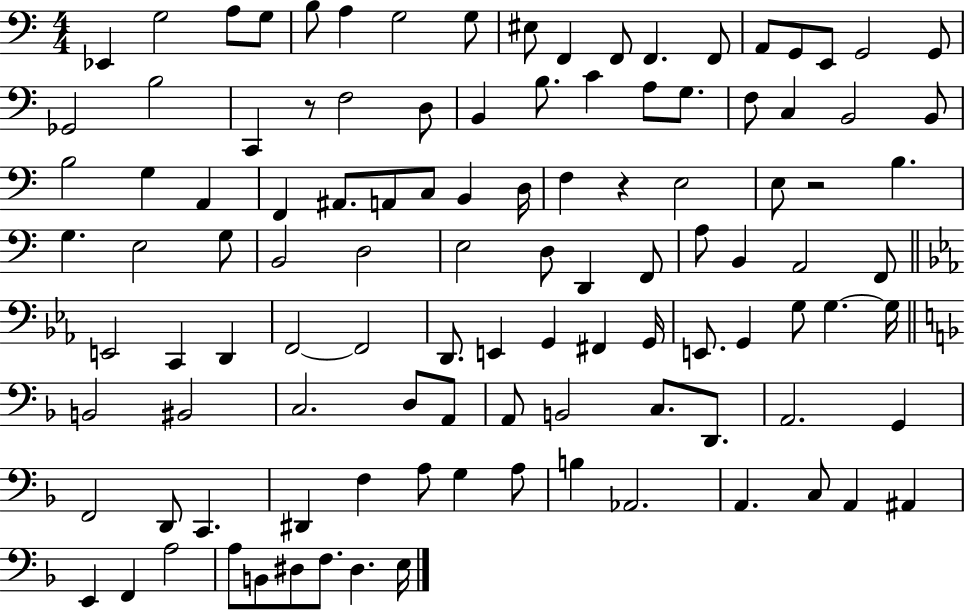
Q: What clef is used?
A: bass